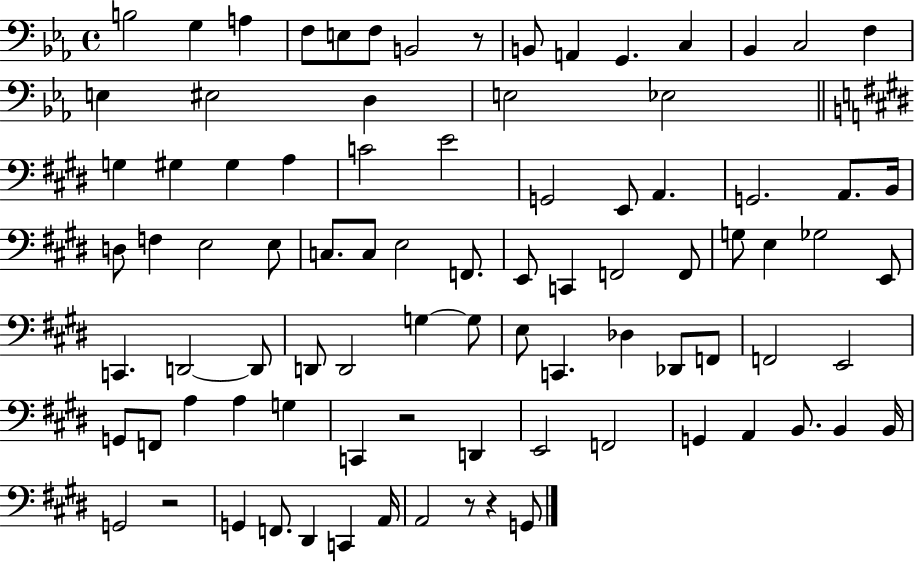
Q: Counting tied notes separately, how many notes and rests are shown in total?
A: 88